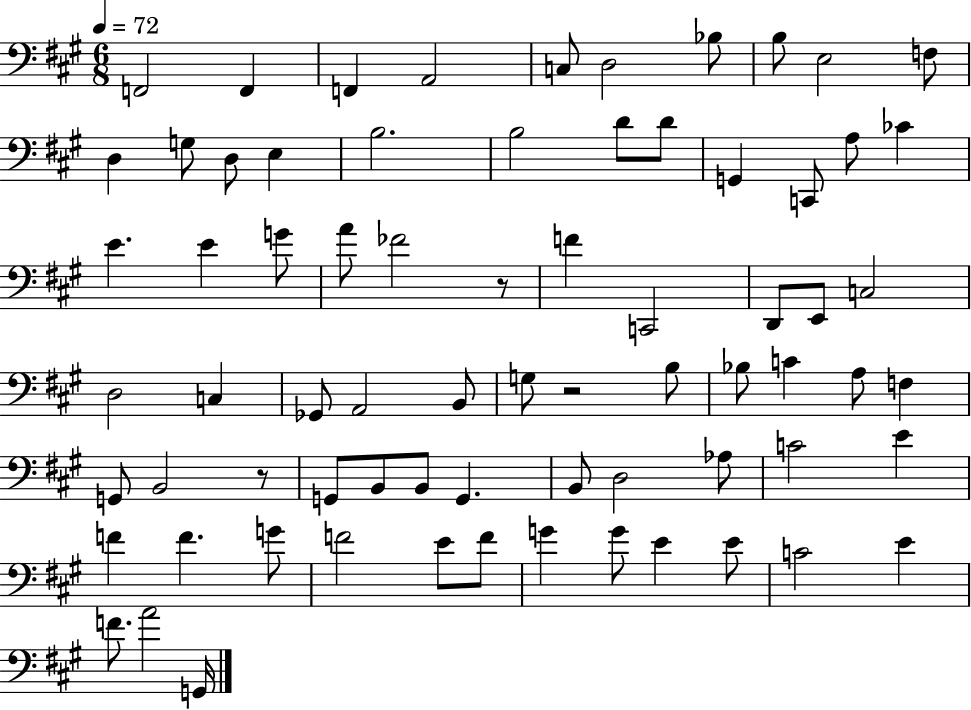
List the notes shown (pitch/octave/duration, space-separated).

F2/h F2/q F2/q A2/h C3/e D3/h Bb3/e B3/e E3/h F3/e D3/q G3/e D3/e E3/q B3/h. B3/h D4/e D4/e G2/q C2/e A3/e Cb4/q E4/q. E4/q G4/e A4/e Fb4/h R/e F4/q C2/h D2/e E2/e C3/h D3/h C3/q Gb2/e A2/h B2/e G3/e R/h B3/e Bb3/e C4/q A3/e F3/q G2/e B2/h R/e G2/e B2/e B2/e G2/q. B2/e D3/h Ab3/e C4/h E4/q F4/q F4/q. G4/e F4/h E4/e F4/e G4/q G4/e E4/q E4/e C4/h E4/q F4/e. A4/h G2/s